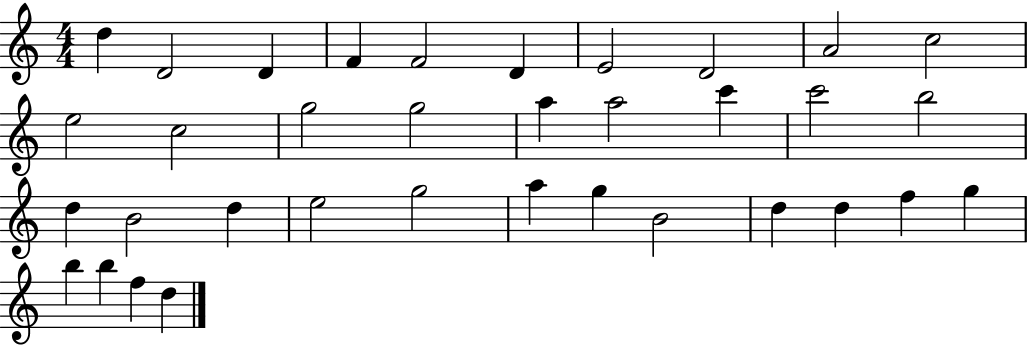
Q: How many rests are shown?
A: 0